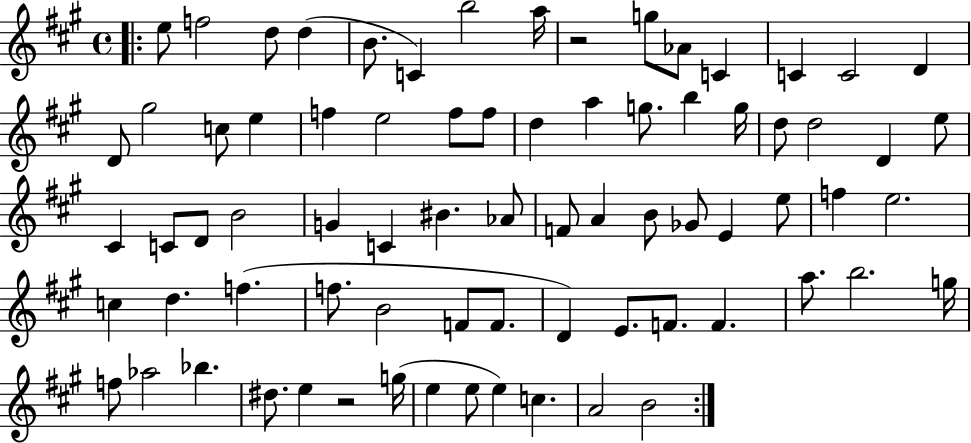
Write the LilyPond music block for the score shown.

{
  \clef treble
  \time 4/4
  \defaultTimeSignature
  \key a \major
  \repeat volta 2 { \bar ".|:" e''8 f''2 d''8 d''4( | b'8. c'4) b''2 a''16 | r2 g''8 aes'8 c'4 | c'4 c'2 d'4 | \break d'8 gis''2 c''8 e''4 | f''4 e''2 f''8 f''8 | d''4 a''4 g''8. b''4 g''16 | d''8 d''2 d'4 e''8 | \break cis'4 c'8 d'8 b'2 | g'4 c'4 bis'4. aes'8 | f'8 a'4 b'8 ges'8 e'4 e''8 | f''4 e''2. | \break c''4 d''4. f''4.( | f''8. b'2 f'8 f'8. | d'4) e'8. f'8. f'4. | a''8. b''2. g''16 | \break f''8 aes''2 bes''4. | dis''8. e''4 r2 g''16( | e''4 e''8 e''4) c''4. | a'2 b'2 | \break }
}